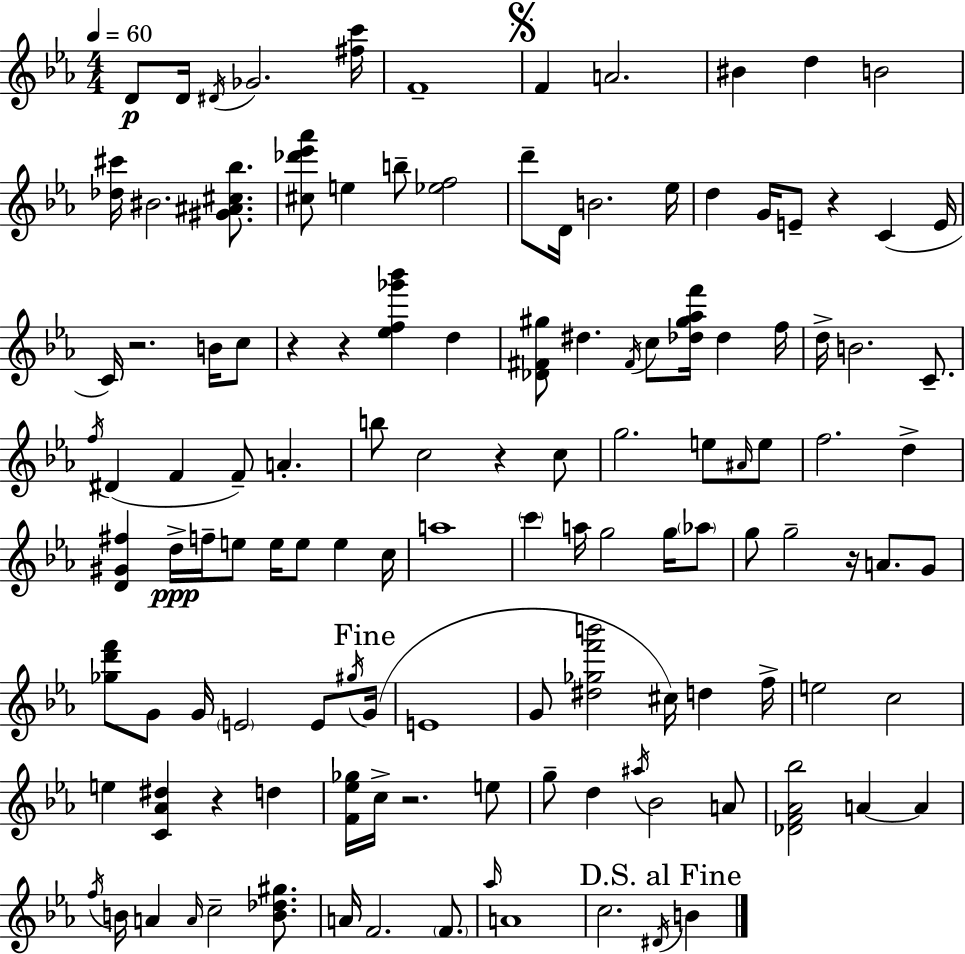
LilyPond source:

{
  \clef treble
  \numericTimeSignature
  \time 4/4
  \key c \minor
  \tempo 4 = 60
  d'8\p d'16 \acciaccatura { dis'16 } ges'2. <fis'' c'''>16 | f'1-- | \mark \markup { \musicglyph "scripts.segno" } f'4 a'2. | bis'4 d''4 b'2 | \break <des'' cis'''>16 bis'2. <gis' ais' cis'' bes''>8. | <cis'' des''' ees''' aes'''>8 e''4 b''8-- <ees'' f''>2 | d'''8-- d'16 b'2. ees''16 | d''4 g'16 e'8-- r4 c'4( e'16 | \break c'16) r2. b'16 c''8 | r4 r4 <ees'' f'' ges''' bes'''>4 d''4 | <des' fis' gis''>8 dis''4. \acciaccatura { fis'16 } c''8 <des'' gis'' aes'' f'''>16 des''4 f''16 | d''16-> b'2. c'8.-- | \break \acciaccatura { f''16 }( dis'4 f'4 f'8--) a'4.-. | b''8 c''2 r4 c''8 | g''2. e''8 \grace { ais'16 } e''8 | f''2. d''4-> | \break <d' gis' fis''>4 d''16->\ppp f''16-- e''8 e''16 e''8 e''4 c''16 | a''1 | \parenthesize c'''4 a''16 g''2 g''16 \parenthesize aes''8 | g''8 g''2-- r16 a'8. g'8 | \break <ges'' d''' f'''>8 g'8 g'16 \parenthesize e'2 e'8 \acciaccatura { gis''16 }( g'16 | \once \override Score.RehearsalMark.break-visibility = #begin-of-line-invisible \once \override Score.RehearsalMark.self-alignment-X = #RIGHT \mark "Fine" e'1 | g'8 <dis'' ges'' f''' b'''>2 cis''16) d''4 f''16-> | e''2 c''2 | \break e''4 <c' aes' dis''>4 r4 d''4 | <f' ees'' ges''>16 c''16-> r2. e''8 | g''8-- d''4 \acciaccatura { ais''16 } bes'2 a'8 | <des' f' aes' bes''>2 a'4~ a'4 | \break \acciaccatura { f''16 } b'16 a'4 \grace { a'16 } c''2-- <b' des'' gis''>8. | a'16 f'2. \parenthesize f'8. | \grace { aes''16 } a'1 | c''2. \acciaccatura { dis'16 } b'4 | \break \once \override Score.RehearsalMark.break-visibility = #begin-of-line-invisible \once \override Score.RehearsalMark.self-alignment-X = #RIGHT \mark "D.S. al Fine" \bar "|."
}